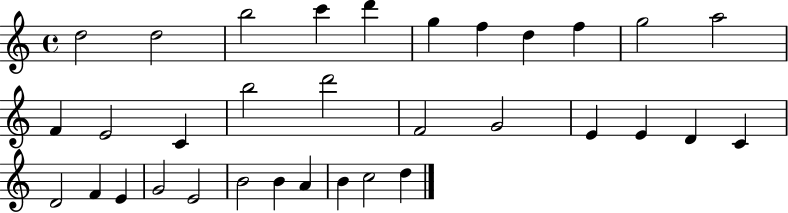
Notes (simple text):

D5/h D5/h B5/h C6/q D6/q G5/q F5/q D5/q F5/q G5/h A5/h F4/q E4/h C4/q B5/h D6/h F4/h G4/h E4/q E4/q D4/q C4/q D4/h F4/q E4/q G4/h E4/h B4/h B4/q A4/q B4/q C5/h D5/q